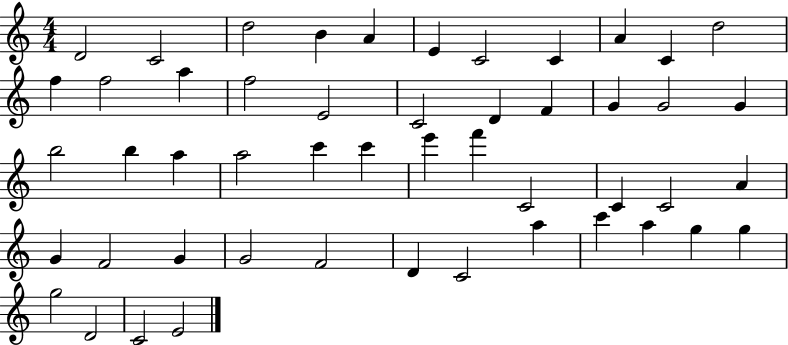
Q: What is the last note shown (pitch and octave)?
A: E4